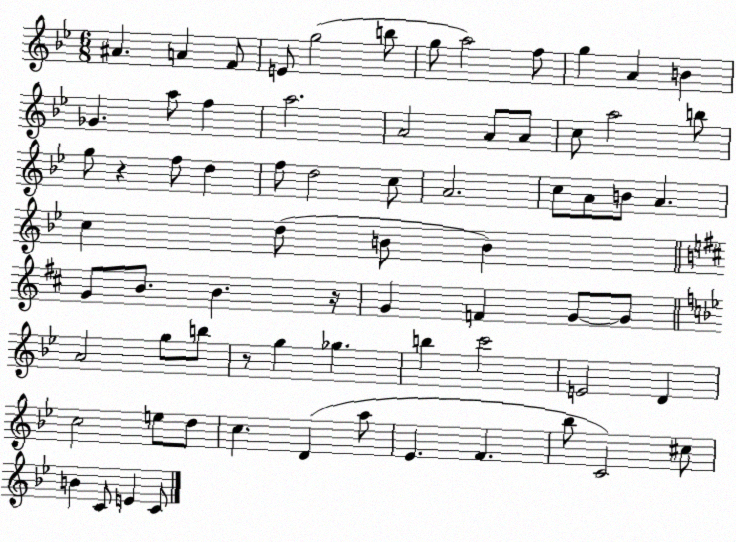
X:1
T:
M:6/8
L:1/8
K:Bb
^A3 =A2 F | =E (g4 =b | g a4) f | g2 A2 =B2 |
_G3 a f2 | a6 | A4 A A | c a4 =b |
g z2 f d2 | f d4 c | A6 | c A =B A3 |
c2 (d =B =B2) ||
K:Bm
G B3/2 B3 z/2 | G2 =F2 G- G ||
K:Bb
A4 g =b | z g2 _g3 | =b2 c'4 | =E4 D2 |
c4 =e d | c3 (D2 a | E3 F3 | b C4) ^c |
=B2 C =E2 C |]